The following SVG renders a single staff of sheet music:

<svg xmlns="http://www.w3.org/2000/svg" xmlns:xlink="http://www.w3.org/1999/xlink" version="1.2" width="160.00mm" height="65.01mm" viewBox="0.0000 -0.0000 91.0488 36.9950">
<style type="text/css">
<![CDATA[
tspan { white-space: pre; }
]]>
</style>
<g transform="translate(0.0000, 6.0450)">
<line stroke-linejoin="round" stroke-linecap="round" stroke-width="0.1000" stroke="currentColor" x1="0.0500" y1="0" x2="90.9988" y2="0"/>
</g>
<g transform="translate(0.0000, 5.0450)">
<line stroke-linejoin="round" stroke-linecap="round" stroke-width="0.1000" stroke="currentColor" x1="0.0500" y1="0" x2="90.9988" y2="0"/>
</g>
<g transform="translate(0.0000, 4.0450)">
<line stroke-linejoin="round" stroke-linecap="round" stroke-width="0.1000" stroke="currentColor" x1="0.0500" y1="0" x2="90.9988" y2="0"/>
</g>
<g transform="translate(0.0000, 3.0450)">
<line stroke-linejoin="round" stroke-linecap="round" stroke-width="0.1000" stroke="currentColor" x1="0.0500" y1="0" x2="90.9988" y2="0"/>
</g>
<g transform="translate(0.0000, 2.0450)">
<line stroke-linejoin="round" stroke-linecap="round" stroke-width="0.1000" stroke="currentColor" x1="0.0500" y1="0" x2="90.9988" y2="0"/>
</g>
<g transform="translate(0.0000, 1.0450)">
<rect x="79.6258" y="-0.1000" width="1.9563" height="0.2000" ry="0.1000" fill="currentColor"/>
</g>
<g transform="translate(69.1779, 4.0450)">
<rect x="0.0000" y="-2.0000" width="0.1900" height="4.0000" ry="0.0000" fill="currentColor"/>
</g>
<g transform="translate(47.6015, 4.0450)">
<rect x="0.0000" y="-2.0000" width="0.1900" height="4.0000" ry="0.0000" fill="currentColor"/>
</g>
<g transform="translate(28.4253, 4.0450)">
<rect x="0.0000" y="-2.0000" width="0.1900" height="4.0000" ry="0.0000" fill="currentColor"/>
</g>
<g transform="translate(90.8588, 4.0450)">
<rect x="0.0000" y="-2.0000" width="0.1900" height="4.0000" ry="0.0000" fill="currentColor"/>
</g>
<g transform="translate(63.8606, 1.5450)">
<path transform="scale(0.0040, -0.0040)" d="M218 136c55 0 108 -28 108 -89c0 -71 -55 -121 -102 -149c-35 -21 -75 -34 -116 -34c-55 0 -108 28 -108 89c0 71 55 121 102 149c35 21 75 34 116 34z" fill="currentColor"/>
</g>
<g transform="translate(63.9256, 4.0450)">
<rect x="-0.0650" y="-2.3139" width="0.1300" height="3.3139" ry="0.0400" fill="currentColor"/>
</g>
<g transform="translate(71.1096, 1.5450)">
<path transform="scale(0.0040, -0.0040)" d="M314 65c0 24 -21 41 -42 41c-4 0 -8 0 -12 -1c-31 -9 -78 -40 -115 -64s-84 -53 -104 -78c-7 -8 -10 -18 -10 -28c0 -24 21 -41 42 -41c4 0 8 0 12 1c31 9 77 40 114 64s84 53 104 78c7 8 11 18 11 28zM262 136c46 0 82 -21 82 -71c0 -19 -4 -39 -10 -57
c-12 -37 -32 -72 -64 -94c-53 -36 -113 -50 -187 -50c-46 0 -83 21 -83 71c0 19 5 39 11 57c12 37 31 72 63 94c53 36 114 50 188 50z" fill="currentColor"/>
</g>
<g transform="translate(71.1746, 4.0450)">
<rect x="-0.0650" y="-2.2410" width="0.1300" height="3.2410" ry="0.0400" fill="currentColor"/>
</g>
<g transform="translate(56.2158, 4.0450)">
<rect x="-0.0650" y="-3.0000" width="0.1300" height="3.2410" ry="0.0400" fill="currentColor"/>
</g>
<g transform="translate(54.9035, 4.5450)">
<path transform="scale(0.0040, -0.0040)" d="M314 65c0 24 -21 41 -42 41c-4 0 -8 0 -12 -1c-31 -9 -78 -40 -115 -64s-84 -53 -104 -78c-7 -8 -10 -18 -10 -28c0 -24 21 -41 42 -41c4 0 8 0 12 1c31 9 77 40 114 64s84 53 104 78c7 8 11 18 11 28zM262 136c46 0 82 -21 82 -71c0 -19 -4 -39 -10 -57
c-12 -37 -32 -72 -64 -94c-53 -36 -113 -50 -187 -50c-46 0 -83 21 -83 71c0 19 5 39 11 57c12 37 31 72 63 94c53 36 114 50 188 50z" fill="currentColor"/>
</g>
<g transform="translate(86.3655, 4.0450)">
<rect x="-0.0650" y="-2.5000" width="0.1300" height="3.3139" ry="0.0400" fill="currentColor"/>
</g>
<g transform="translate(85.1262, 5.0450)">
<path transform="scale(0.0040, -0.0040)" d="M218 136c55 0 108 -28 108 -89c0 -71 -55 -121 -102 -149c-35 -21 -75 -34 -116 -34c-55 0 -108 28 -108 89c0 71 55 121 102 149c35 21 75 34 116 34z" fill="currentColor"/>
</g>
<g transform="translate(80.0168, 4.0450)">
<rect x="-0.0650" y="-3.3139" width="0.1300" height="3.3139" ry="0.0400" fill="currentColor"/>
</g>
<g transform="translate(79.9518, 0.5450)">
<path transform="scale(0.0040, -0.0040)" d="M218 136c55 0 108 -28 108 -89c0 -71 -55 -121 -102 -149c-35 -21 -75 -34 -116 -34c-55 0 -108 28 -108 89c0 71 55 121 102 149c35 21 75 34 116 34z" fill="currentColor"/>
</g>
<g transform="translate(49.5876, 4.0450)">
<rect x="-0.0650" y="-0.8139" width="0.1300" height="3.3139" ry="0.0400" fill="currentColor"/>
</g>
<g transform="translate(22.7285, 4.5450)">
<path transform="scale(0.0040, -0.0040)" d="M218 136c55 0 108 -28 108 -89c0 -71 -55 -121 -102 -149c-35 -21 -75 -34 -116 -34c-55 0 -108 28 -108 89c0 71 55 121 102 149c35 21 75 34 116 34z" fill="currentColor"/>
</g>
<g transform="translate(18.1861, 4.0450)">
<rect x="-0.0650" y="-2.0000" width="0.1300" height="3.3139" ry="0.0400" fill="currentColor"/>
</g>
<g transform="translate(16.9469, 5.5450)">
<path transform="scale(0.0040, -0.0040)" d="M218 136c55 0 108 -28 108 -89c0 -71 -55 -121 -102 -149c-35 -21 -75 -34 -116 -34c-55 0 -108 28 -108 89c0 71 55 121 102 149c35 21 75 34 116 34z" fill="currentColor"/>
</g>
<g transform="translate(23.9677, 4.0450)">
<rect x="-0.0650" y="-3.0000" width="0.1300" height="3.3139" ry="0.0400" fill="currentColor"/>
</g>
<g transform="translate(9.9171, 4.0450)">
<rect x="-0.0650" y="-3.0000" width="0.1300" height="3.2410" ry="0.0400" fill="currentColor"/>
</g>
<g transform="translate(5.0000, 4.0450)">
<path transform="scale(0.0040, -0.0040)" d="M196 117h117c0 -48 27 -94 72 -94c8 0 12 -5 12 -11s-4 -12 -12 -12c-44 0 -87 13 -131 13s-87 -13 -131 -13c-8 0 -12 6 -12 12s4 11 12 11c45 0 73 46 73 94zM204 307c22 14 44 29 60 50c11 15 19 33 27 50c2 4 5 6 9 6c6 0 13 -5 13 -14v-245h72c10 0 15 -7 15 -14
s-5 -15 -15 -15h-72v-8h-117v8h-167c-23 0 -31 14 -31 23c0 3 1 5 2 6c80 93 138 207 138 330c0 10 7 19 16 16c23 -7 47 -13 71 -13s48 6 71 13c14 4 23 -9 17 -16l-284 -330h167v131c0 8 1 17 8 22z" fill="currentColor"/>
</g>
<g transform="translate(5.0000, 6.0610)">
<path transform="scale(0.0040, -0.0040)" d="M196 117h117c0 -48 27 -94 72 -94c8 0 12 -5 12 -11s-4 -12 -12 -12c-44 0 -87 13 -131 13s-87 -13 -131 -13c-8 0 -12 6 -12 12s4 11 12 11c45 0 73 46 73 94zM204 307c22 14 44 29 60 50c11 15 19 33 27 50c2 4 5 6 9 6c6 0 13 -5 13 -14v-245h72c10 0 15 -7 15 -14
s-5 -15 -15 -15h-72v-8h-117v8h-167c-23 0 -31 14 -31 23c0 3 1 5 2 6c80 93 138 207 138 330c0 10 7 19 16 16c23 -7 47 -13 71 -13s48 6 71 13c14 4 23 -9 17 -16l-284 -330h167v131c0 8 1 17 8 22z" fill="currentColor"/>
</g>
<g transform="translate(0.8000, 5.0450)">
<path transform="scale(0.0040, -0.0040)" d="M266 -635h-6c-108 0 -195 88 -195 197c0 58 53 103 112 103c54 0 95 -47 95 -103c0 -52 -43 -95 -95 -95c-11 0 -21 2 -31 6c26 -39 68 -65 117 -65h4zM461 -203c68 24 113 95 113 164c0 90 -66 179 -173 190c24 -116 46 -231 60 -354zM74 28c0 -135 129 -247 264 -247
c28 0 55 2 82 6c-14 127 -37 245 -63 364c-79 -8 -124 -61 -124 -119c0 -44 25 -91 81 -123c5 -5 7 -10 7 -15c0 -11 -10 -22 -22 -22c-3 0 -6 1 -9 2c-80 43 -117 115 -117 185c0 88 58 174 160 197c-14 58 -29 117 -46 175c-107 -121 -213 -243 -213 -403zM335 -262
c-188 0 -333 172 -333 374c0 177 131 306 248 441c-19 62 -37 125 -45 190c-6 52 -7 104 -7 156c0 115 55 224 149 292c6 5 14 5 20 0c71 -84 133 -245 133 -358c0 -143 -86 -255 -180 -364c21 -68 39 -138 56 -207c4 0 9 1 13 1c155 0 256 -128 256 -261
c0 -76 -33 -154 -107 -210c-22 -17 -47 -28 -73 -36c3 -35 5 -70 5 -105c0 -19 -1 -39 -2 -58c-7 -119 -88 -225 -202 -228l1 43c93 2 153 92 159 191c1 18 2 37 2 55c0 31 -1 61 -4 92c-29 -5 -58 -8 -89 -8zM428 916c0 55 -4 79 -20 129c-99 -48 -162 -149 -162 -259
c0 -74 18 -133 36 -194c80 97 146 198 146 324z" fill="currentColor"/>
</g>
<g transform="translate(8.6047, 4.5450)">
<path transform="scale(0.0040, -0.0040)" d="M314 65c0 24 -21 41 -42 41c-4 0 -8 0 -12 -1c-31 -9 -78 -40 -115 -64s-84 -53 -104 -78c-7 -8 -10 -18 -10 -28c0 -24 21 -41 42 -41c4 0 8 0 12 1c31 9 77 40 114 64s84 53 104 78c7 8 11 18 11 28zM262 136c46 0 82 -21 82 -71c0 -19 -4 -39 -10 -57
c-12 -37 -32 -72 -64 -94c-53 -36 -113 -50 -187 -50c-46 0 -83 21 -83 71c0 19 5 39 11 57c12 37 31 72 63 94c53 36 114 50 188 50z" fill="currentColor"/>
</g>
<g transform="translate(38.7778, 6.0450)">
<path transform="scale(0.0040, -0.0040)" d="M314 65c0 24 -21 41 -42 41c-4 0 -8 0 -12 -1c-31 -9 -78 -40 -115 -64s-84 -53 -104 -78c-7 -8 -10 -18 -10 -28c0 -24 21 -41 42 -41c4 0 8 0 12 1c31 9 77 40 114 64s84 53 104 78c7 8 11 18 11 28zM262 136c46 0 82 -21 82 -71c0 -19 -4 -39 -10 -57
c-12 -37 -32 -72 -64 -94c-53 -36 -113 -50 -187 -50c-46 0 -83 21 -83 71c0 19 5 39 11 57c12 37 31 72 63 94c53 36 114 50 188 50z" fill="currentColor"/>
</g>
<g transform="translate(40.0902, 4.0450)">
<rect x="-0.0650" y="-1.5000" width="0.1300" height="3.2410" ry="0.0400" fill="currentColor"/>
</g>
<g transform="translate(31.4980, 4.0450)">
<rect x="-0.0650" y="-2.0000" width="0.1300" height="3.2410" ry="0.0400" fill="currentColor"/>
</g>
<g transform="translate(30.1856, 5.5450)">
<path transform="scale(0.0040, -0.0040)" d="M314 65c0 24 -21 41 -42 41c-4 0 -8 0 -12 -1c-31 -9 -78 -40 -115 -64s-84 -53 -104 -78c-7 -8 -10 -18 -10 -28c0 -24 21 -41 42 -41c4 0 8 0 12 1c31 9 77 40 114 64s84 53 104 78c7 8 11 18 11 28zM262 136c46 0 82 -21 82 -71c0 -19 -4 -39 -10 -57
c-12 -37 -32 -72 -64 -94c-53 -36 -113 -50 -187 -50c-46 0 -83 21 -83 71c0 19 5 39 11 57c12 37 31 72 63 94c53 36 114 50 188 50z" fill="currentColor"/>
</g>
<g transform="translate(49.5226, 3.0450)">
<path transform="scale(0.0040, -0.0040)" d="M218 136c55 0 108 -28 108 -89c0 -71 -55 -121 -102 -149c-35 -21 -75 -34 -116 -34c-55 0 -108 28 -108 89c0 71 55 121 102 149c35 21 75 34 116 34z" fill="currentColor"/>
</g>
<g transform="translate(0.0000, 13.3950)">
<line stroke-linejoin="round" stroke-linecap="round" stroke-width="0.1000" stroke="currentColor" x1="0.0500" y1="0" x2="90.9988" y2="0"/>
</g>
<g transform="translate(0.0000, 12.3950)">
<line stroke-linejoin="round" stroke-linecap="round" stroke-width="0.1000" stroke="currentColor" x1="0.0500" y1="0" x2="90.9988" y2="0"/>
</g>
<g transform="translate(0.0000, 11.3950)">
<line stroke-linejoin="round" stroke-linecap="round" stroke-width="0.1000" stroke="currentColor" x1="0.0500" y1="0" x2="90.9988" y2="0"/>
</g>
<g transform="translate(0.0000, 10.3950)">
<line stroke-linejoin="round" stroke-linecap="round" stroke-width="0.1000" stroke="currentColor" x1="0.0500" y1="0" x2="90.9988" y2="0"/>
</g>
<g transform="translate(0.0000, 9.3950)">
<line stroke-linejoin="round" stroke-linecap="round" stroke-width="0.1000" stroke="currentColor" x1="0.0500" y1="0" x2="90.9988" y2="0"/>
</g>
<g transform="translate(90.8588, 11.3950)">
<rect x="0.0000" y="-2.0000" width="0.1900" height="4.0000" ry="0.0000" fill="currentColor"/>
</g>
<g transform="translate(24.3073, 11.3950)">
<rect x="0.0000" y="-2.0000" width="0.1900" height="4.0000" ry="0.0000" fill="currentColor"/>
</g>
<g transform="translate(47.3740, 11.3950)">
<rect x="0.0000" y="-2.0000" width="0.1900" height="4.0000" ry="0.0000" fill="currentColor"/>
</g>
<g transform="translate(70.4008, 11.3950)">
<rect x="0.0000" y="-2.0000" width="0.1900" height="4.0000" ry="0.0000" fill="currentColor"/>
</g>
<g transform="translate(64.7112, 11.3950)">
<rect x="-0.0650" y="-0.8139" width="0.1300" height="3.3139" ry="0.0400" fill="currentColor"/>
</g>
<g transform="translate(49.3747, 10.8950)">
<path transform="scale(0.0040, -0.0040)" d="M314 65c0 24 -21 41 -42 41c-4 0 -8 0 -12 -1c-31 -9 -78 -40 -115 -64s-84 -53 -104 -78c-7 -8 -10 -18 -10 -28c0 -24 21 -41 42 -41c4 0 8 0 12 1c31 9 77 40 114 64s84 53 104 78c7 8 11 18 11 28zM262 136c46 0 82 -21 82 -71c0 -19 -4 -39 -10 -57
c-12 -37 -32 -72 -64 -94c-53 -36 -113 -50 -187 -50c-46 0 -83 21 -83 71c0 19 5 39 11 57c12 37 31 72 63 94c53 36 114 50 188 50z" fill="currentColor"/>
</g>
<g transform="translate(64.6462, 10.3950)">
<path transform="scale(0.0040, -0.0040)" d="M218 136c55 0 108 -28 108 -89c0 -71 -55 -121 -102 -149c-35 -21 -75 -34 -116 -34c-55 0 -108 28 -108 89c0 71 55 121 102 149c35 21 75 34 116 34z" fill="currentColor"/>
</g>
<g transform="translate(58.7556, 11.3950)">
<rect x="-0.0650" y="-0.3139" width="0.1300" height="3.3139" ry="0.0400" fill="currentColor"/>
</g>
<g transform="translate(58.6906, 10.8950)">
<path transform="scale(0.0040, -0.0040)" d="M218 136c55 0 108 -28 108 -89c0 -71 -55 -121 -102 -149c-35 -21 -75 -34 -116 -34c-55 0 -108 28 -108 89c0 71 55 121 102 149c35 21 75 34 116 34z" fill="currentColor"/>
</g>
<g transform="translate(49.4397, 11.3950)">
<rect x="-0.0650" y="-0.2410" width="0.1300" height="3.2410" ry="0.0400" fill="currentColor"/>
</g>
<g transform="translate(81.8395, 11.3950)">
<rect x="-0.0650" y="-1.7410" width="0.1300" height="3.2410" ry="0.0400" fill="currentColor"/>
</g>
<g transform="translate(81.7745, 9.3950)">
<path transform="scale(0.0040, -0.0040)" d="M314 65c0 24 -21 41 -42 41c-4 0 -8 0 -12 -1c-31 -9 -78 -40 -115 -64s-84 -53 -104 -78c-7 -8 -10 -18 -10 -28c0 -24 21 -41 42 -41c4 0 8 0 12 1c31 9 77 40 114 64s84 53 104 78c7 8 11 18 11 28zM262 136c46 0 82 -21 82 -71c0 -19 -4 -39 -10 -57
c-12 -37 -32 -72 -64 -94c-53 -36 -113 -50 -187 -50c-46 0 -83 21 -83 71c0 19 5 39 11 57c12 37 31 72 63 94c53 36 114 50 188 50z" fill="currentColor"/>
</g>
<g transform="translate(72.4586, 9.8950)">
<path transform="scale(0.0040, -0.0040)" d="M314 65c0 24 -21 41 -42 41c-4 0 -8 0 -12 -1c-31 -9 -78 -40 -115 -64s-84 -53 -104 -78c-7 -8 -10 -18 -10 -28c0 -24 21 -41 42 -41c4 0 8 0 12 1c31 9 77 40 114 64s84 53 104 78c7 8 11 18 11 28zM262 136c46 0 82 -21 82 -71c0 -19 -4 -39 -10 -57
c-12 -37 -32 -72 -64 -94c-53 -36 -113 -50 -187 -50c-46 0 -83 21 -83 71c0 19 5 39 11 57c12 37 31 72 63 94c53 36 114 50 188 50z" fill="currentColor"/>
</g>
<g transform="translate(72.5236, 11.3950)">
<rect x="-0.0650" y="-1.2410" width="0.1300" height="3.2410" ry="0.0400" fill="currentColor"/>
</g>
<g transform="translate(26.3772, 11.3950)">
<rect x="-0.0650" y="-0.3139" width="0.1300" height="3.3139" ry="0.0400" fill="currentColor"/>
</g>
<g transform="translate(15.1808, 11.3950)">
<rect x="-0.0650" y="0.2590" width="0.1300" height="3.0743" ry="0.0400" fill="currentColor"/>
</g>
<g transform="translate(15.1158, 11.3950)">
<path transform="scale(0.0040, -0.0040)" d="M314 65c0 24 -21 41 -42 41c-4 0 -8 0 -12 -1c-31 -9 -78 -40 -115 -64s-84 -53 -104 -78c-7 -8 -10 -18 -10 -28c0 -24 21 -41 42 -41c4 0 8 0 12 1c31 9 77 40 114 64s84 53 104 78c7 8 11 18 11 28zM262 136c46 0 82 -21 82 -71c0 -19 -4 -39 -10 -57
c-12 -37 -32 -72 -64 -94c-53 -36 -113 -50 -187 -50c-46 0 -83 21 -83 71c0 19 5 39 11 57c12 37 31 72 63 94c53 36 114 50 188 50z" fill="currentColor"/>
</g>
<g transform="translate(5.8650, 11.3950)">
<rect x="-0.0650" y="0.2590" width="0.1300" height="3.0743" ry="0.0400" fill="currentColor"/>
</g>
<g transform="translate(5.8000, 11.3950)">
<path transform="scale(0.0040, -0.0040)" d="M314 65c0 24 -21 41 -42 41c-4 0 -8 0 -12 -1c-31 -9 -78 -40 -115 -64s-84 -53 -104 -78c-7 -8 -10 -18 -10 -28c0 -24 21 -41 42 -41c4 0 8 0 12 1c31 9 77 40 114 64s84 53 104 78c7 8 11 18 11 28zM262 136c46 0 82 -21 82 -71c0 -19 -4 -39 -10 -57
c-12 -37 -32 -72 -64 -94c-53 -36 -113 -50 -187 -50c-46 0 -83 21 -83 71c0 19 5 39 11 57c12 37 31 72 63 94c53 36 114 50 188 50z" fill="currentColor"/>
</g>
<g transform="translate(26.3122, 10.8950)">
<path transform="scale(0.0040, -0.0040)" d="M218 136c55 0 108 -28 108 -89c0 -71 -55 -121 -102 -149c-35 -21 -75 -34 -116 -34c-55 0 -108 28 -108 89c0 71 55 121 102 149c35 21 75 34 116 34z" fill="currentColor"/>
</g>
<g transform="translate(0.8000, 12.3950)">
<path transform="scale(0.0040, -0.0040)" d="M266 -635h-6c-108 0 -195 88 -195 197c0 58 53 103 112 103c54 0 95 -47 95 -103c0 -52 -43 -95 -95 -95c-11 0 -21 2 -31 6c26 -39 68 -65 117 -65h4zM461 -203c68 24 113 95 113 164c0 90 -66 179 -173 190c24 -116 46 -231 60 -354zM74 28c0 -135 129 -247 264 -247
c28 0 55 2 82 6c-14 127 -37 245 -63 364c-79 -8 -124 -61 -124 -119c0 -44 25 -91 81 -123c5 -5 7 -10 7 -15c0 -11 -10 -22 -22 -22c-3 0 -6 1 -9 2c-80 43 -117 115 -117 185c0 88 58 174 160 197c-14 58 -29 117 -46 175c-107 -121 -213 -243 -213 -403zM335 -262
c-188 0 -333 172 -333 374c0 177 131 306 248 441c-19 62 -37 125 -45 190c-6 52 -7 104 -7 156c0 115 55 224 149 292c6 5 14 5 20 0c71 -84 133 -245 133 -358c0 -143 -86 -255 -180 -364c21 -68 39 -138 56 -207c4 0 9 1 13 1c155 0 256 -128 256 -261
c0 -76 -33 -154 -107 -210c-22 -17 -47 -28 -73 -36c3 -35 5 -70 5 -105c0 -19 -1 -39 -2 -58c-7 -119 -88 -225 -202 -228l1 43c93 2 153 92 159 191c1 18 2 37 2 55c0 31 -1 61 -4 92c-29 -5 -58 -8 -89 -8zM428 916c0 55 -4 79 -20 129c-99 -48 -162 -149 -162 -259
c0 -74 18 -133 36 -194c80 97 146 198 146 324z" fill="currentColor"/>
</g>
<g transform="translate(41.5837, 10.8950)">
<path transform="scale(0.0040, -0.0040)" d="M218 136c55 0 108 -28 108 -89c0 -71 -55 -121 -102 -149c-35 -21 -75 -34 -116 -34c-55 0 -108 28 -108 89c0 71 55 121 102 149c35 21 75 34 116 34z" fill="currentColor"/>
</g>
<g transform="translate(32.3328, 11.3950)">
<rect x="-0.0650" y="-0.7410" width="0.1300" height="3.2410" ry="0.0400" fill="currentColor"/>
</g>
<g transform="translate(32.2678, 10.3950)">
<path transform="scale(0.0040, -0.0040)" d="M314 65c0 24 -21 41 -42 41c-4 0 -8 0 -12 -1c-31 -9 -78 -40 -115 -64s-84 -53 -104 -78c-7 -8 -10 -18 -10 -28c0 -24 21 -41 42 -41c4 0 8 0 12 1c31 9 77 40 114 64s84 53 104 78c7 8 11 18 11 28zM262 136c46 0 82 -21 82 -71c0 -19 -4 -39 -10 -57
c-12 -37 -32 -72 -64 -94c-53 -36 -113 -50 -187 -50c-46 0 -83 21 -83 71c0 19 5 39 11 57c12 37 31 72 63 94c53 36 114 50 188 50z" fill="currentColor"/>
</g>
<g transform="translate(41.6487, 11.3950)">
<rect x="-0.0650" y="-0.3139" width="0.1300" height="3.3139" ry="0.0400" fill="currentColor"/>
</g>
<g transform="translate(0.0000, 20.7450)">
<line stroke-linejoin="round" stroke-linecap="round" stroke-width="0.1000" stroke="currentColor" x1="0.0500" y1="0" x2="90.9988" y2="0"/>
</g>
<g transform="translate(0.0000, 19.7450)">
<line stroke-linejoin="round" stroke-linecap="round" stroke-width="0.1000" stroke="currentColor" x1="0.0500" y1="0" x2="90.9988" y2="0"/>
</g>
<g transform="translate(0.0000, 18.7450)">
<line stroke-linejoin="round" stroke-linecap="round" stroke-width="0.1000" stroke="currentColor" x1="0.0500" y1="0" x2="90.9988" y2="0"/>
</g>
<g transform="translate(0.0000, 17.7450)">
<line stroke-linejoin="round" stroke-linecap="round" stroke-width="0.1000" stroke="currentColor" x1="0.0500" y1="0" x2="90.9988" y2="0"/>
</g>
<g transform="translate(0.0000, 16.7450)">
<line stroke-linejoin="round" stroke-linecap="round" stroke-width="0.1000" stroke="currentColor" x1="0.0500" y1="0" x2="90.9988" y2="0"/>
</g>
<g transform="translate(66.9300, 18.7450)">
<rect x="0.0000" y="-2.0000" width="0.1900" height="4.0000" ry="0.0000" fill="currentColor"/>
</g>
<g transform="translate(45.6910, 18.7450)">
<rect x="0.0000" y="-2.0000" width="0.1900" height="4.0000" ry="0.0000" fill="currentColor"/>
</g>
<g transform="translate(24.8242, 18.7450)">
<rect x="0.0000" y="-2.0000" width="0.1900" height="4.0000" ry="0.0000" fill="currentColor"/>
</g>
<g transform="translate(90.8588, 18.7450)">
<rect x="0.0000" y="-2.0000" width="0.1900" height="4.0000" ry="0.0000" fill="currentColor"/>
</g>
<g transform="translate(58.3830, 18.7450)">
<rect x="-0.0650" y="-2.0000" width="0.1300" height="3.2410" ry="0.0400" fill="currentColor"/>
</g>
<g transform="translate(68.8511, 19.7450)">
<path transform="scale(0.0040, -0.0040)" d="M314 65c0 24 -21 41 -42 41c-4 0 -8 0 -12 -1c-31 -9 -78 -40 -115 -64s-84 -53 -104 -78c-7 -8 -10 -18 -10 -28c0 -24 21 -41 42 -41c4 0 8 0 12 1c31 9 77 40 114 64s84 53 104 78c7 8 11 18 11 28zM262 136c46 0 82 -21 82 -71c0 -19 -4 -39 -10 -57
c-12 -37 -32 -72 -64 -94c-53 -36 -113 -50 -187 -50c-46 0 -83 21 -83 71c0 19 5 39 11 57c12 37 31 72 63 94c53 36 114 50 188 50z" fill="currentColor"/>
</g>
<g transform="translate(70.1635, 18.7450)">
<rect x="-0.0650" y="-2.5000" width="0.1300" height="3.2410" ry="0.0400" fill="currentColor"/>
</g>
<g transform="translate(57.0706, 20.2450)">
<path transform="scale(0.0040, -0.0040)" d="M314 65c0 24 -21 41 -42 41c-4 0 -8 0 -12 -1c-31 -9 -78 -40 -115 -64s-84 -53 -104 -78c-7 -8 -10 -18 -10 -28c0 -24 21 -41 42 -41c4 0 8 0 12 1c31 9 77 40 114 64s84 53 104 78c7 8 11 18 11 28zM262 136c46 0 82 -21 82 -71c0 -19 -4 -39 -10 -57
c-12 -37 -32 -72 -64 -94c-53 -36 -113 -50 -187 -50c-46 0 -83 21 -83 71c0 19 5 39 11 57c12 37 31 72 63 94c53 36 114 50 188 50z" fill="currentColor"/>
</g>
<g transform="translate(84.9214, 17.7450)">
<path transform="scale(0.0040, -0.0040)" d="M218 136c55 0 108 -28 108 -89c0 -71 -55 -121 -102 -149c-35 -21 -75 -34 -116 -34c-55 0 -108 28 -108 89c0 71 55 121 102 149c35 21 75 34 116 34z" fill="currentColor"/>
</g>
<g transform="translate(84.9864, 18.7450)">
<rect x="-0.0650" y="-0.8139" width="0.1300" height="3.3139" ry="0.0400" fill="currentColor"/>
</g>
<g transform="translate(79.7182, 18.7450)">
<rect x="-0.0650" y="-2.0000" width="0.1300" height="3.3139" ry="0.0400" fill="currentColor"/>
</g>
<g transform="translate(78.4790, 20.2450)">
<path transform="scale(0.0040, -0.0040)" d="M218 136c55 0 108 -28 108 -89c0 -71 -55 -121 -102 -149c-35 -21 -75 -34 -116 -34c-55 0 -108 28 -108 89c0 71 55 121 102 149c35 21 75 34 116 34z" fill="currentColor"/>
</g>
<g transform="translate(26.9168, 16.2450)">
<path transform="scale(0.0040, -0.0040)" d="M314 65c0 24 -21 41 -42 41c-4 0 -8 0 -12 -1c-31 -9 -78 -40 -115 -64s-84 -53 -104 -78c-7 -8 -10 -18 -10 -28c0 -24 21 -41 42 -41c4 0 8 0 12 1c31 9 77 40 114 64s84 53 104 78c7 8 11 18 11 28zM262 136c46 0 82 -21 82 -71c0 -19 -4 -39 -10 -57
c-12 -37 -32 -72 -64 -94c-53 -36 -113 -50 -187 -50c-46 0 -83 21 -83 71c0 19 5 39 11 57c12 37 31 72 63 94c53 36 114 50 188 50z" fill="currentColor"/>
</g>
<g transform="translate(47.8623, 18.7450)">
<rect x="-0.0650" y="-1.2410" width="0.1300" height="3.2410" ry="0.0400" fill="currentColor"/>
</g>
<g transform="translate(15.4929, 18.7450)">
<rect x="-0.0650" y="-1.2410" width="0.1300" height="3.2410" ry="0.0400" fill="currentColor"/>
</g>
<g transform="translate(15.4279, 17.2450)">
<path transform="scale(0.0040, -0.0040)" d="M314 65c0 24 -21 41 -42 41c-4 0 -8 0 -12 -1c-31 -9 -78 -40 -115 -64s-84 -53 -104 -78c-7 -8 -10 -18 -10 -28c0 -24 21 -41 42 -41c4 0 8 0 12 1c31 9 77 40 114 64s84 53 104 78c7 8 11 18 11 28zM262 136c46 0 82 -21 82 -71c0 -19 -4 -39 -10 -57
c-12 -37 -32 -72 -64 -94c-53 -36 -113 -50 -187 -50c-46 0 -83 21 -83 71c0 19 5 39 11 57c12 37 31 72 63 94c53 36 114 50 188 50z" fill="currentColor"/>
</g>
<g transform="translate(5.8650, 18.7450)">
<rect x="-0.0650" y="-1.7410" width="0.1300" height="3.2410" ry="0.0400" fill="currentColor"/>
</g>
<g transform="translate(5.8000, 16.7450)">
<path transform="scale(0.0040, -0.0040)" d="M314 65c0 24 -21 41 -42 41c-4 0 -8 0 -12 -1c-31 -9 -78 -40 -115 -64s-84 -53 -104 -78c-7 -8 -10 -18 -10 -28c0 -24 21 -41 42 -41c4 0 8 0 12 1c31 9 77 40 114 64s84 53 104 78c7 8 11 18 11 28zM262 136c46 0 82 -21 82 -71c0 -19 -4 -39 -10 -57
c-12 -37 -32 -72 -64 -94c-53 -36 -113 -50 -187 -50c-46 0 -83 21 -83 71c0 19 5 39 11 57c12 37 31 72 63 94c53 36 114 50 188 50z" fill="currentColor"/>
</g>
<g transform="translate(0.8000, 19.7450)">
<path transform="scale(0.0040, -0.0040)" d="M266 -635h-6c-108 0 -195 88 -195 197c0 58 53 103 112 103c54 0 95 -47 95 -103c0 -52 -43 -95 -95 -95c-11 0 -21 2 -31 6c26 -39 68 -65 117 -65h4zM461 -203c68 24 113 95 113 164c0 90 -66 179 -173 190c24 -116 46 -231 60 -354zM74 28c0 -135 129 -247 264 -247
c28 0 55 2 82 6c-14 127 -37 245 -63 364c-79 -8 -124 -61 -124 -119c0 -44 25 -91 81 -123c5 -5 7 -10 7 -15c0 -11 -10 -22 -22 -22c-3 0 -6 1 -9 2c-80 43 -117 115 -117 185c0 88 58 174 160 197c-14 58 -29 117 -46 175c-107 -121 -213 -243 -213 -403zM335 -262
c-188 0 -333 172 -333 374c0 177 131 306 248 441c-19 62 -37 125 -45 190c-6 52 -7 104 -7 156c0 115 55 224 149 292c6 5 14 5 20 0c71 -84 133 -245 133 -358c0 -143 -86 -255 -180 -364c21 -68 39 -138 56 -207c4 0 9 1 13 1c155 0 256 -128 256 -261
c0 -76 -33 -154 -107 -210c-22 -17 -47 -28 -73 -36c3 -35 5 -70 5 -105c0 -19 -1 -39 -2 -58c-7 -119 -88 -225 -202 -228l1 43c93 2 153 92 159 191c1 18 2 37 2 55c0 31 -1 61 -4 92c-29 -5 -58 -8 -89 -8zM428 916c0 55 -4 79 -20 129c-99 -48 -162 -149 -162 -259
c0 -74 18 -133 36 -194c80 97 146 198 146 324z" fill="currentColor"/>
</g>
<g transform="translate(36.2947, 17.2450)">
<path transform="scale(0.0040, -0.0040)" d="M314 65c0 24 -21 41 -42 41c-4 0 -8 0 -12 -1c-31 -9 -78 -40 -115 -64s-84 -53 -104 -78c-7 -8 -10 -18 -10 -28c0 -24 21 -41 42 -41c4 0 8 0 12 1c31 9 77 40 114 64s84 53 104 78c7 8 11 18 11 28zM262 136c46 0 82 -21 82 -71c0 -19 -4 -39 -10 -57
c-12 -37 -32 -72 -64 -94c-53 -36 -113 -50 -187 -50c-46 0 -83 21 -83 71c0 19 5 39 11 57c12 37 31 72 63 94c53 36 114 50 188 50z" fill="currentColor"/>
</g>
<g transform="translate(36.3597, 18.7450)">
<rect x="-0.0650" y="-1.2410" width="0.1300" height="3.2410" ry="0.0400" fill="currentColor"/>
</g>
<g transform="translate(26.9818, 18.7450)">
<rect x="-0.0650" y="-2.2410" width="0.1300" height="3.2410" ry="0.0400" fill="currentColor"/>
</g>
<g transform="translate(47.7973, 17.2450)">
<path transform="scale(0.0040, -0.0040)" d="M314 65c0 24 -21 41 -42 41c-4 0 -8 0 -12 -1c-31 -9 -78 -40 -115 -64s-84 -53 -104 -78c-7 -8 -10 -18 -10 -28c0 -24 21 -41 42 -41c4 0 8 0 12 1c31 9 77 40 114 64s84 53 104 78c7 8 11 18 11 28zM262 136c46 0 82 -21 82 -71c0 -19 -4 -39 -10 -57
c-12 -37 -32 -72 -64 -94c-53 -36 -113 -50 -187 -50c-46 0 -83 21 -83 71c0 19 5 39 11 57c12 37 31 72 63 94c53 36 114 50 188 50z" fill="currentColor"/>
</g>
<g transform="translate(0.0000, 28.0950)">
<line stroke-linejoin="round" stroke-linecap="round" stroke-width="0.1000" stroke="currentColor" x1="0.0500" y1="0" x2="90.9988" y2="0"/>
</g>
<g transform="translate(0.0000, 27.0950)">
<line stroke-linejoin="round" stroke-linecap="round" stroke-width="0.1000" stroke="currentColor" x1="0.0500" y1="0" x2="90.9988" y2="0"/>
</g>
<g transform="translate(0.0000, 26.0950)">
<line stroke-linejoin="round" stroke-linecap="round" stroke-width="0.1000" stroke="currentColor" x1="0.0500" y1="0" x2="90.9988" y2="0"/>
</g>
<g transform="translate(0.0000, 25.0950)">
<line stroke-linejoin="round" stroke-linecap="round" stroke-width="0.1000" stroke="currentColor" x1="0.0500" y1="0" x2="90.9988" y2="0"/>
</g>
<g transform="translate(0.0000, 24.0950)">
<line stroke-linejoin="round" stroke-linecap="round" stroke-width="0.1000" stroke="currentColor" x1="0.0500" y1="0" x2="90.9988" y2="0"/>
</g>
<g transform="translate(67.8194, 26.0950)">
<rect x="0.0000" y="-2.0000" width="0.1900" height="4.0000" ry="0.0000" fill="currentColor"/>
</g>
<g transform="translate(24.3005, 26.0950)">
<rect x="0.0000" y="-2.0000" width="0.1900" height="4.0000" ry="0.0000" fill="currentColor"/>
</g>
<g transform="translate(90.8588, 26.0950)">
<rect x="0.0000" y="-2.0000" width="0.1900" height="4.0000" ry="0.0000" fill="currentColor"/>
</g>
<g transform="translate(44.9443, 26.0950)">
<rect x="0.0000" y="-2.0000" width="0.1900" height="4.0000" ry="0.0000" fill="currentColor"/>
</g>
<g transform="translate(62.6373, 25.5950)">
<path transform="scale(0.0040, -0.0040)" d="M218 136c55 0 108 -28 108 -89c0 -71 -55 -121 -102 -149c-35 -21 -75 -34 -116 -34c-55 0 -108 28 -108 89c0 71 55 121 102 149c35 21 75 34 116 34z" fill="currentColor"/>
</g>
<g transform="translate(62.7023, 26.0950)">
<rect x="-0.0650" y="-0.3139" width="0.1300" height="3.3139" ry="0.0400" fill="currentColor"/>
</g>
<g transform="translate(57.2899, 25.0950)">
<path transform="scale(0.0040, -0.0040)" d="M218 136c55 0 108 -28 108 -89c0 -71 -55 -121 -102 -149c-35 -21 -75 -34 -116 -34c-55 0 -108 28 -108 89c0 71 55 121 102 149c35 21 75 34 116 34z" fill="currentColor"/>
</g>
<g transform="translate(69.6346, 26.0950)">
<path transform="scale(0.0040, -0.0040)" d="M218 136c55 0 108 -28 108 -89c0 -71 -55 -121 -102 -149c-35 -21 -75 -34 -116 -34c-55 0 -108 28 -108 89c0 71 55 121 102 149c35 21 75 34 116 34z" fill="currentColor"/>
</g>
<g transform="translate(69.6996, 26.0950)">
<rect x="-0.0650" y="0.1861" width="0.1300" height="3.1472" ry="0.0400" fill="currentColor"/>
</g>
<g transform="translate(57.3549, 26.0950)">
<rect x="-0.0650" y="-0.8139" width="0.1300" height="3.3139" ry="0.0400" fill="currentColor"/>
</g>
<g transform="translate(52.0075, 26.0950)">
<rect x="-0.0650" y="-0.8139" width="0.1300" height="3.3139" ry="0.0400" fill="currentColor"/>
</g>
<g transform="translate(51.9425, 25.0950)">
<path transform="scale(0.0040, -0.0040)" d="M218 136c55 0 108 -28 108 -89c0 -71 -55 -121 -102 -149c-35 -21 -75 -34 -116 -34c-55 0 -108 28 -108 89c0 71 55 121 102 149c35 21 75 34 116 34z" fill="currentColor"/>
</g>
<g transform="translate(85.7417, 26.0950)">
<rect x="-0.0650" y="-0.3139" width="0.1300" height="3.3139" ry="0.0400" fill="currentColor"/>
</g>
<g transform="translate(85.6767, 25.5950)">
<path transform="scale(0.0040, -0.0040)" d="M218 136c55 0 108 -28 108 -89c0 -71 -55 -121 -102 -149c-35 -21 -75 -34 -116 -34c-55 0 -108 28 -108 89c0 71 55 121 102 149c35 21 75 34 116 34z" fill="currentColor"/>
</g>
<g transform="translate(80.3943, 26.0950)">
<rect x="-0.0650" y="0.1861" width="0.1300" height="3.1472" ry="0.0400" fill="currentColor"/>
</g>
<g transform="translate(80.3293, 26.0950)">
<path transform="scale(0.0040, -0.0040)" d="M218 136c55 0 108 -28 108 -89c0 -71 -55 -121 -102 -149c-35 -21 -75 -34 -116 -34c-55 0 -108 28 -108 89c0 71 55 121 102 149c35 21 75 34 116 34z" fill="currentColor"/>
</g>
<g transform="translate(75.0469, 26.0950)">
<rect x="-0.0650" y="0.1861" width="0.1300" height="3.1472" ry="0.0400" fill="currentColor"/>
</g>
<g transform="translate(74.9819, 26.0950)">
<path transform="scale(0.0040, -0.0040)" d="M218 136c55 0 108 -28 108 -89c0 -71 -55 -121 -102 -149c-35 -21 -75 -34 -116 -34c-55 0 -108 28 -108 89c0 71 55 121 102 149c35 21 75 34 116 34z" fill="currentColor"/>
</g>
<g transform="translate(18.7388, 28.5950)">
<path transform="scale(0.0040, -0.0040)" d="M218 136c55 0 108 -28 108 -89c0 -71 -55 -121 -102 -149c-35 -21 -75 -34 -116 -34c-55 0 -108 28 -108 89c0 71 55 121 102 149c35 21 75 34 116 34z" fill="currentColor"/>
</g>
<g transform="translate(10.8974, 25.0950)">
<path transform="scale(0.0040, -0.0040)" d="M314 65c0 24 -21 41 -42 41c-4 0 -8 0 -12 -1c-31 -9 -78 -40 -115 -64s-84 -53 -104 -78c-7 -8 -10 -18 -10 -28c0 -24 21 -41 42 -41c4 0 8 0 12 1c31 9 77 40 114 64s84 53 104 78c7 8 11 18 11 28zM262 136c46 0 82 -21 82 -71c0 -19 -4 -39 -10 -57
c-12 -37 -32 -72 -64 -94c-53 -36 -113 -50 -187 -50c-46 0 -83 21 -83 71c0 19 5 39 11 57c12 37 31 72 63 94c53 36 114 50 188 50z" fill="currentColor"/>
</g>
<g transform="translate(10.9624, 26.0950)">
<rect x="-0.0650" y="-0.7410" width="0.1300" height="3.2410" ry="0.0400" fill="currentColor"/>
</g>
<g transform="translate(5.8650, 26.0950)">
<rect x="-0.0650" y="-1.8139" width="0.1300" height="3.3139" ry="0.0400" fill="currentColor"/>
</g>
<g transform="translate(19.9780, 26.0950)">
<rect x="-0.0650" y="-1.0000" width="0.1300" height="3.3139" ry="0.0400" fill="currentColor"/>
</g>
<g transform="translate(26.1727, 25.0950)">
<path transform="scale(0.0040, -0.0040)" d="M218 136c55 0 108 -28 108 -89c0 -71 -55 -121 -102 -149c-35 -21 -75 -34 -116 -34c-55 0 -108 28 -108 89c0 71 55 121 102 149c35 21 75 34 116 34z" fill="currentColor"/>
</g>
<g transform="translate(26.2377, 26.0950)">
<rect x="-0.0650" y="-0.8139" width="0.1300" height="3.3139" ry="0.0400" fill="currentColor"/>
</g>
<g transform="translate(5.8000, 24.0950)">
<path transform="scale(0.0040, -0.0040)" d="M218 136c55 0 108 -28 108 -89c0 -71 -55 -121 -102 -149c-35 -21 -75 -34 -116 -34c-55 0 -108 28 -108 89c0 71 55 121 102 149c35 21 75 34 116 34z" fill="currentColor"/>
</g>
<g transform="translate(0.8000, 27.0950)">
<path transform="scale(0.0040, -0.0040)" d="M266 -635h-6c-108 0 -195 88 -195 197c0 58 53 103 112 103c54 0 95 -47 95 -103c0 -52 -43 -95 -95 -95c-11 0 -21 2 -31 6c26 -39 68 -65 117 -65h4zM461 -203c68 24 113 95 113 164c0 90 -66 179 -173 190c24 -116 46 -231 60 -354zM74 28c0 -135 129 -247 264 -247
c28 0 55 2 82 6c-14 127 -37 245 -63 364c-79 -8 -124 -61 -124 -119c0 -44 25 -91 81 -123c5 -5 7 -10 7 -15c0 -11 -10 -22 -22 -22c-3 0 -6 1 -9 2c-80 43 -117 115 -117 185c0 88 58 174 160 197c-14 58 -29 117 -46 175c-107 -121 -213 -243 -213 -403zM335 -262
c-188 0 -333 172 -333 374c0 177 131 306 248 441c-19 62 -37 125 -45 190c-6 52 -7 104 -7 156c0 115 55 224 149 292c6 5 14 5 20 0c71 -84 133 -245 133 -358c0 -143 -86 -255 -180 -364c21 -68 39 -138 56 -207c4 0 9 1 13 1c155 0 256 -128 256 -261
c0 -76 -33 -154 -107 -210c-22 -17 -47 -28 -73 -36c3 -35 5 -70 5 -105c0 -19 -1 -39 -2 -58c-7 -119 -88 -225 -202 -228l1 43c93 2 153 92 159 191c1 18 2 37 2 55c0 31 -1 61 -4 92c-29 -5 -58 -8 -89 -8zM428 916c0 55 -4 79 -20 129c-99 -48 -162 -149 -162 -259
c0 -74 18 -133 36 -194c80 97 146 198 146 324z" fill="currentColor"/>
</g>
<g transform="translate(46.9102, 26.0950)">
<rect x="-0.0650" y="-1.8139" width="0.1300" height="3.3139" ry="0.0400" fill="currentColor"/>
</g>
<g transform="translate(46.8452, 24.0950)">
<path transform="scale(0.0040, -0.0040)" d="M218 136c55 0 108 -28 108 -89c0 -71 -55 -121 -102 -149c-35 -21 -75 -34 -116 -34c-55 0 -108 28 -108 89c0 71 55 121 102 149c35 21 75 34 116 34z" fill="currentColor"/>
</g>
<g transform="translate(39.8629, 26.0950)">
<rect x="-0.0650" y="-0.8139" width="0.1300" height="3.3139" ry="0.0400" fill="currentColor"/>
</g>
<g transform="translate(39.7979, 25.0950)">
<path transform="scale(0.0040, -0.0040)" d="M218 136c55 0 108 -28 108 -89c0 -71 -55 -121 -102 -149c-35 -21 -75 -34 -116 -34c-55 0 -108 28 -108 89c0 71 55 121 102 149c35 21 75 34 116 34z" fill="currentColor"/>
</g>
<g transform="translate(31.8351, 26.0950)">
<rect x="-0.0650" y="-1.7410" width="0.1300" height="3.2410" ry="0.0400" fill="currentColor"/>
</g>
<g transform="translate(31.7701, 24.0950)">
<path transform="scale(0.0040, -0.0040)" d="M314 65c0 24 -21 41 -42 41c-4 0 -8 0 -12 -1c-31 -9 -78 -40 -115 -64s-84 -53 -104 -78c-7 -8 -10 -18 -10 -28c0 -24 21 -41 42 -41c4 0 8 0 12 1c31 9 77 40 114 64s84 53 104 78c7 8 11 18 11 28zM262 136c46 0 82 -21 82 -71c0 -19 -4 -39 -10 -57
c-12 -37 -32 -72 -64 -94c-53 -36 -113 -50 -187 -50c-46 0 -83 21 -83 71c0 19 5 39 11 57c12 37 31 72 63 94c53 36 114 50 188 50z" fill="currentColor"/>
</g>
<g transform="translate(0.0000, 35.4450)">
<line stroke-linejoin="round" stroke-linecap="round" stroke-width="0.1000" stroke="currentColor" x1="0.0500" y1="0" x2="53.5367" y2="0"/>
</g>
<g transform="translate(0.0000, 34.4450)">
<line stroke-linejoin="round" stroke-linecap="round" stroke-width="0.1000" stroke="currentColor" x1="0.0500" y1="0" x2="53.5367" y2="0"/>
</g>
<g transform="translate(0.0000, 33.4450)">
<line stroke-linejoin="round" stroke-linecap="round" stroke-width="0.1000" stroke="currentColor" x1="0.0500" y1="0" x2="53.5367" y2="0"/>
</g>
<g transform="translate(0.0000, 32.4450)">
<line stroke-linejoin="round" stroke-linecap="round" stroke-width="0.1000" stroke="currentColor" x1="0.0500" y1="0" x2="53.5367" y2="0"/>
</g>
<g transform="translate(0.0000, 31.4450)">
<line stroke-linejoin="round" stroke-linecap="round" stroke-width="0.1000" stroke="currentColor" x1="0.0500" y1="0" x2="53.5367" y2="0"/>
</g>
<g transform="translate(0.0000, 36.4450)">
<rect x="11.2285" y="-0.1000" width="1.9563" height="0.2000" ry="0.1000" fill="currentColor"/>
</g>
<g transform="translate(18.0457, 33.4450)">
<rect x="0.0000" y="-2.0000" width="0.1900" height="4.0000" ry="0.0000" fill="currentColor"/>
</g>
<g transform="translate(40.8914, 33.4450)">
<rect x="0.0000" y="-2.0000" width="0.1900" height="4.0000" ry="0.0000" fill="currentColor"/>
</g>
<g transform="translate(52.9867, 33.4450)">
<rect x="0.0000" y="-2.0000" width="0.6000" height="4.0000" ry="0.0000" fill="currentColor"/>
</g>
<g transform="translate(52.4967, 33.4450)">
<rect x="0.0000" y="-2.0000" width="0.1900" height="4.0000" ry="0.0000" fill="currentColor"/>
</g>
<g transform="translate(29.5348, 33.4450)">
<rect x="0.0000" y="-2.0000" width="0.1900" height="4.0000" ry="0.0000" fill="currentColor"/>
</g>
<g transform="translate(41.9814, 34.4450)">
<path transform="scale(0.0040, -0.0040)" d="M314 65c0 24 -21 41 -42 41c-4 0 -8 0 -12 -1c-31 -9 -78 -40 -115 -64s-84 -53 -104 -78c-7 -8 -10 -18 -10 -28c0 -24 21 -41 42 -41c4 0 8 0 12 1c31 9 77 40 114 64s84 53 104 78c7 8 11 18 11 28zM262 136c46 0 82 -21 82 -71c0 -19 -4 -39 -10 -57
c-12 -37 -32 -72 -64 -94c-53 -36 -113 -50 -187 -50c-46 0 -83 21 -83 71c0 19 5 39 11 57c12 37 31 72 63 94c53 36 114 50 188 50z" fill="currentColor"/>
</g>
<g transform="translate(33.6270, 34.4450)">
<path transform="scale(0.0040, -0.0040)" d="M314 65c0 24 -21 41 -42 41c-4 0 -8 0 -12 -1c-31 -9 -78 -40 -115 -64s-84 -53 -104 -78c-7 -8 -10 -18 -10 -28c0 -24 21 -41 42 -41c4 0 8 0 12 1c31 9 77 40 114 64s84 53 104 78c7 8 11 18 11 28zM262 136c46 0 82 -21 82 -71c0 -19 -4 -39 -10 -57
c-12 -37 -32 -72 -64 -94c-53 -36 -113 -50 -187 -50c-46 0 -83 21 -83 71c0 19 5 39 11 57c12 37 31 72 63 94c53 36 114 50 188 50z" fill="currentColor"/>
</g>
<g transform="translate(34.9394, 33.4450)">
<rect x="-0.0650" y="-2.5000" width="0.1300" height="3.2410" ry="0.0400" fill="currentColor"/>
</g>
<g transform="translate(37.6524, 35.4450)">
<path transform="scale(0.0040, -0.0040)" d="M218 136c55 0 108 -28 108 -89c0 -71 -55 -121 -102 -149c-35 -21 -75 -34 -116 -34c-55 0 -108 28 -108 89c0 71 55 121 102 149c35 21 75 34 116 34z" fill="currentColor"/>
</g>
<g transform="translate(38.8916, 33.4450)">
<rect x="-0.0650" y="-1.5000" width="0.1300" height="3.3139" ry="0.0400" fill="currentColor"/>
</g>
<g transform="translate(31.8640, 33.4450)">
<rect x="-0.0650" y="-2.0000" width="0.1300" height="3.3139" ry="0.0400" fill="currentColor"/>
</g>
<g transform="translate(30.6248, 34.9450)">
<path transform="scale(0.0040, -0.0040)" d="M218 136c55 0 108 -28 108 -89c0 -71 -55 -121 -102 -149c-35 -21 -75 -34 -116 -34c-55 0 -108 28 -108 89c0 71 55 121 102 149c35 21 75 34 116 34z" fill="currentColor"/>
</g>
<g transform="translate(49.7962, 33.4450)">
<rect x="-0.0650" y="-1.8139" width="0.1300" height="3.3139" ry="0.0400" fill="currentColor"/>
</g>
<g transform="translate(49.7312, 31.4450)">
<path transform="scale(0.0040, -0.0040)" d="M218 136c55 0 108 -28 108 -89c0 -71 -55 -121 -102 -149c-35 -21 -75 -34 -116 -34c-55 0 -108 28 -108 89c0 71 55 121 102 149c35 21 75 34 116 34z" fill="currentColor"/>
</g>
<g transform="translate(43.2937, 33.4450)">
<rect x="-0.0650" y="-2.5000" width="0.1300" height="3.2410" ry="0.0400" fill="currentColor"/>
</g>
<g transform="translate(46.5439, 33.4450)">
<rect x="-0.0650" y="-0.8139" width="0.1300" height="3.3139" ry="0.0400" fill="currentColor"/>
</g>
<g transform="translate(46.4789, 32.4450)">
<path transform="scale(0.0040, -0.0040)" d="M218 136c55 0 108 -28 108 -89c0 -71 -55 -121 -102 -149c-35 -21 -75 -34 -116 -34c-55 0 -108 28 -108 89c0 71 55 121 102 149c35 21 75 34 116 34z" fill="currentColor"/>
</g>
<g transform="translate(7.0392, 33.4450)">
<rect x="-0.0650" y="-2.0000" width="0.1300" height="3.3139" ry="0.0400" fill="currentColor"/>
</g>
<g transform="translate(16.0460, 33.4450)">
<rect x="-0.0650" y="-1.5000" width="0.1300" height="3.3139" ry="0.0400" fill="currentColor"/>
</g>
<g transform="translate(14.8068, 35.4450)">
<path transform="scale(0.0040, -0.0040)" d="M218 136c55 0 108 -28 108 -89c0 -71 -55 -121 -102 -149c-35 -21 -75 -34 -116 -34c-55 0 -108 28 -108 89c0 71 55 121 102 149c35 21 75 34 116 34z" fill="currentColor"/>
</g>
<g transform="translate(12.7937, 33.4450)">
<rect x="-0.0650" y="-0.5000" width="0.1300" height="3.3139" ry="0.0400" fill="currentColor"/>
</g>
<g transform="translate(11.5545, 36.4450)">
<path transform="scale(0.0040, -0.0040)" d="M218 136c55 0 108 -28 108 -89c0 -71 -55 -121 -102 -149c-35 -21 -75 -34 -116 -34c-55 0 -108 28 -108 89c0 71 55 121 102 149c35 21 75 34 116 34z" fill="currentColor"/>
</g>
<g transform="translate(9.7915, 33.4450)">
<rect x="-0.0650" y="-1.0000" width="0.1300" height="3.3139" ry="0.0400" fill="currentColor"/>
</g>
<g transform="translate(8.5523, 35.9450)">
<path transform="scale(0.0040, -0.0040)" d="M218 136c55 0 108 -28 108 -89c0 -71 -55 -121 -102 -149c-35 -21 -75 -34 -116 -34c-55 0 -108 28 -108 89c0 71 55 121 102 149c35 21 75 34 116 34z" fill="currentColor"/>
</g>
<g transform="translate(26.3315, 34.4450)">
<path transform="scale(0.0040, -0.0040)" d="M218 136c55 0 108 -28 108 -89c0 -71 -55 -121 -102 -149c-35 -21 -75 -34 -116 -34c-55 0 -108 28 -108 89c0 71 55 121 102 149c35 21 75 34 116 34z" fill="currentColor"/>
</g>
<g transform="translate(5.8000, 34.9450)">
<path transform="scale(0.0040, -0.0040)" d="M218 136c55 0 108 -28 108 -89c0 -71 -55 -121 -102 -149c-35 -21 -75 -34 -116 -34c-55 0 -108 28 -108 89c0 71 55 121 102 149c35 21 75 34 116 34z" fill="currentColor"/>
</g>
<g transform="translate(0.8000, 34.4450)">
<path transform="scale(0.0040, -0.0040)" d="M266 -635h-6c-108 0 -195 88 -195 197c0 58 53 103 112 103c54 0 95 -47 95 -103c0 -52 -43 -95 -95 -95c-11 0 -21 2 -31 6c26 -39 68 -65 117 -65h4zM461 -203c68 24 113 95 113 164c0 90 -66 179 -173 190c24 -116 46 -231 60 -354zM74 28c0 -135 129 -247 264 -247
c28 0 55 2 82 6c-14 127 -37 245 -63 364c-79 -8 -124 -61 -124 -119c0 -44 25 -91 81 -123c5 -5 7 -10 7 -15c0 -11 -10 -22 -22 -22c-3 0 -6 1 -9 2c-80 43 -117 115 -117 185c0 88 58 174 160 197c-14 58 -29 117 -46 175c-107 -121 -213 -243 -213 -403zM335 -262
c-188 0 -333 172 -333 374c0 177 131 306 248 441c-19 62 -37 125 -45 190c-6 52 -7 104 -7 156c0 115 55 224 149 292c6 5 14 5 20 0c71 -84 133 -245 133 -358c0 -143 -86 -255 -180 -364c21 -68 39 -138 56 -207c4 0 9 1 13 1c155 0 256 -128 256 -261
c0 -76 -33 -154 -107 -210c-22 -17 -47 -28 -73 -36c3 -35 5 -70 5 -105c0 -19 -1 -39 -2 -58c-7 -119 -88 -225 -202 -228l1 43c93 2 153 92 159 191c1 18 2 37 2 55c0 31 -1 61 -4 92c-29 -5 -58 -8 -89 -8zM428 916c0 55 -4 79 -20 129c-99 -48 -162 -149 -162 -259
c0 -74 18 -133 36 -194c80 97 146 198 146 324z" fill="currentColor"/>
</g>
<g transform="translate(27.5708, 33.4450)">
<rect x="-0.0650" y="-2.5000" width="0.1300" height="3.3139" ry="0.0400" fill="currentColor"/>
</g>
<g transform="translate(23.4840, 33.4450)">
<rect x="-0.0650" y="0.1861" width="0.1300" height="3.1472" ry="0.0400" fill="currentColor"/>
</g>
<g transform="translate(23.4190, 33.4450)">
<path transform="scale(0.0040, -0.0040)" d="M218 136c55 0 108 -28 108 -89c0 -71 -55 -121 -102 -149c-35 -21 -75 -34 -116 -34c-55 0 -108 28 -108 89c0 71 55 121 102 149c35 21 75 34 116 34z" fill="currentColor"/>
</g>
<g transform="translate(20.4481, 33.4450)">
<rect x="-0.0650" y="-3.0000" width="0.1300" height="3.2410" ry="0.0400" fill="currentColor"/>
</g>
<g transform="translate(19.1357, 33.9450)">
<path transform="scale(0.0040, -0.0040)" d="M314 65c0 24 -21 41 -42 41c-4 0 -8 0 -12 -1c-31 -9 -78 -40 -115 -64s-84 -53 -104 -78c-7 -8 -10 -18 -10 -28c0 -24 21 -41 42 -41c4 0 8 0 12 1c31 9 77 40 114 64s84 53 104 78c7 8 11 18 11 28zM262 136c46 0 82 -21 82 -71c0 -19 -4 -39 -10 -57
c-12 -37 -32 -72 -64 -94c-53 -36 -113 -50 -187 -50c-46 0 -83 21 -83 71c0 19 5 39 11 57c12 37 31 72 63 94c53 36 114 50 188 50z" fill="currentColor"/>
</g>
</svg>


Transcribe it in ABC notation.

X:1
T:
M:4/4
L:1/8
K:C
A4 F2 A2 | F4 E4 | d2 A4 g2 | g4 b2 G2 |
B4 B4 | c2 d4 c2 | c4 c2 d2 | e4 f4 |
f4 e4 | g4 e4 | e4 F4 | G4 F2 d2 |
f2 d4 D2 | d2 f4 d2 | f2 d2 d2 c2 | B2 B2 B2 c2 |
F2 D2 C2 E2 | A4 B2 G2 | F2 G4 E2 | G4 d2 f2 |]